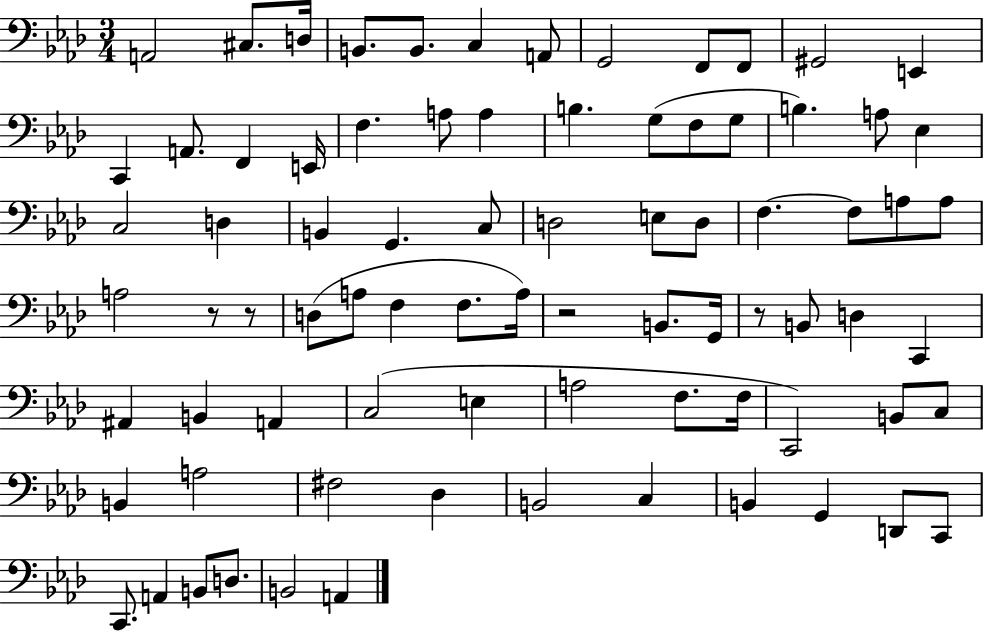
{
  \clef bass
  \numericTimeSignature
  \time 3/4
  \key aes \major
  a,2 cis8. d16 | b,8. b,8. c4 a,8 | g,2 f,8 f,8 | gis,2 e,4 | \break c,4 a,8. f,4 e,16 | f4. a8 a4 | b4. g8( f8 g8 | b4.) a8 ees4 | \break c2 d4 | b,4 g,4. c8 | d2 e8 d8 | f4.~ f8 a8 a8 | \break a2 r8 r8 | d8( a8 f4 f8. a16) | r2 b,8. g,16 | r8 b,8 d4 c,4 | \break ais,4 b,4 a,4 | c2( e4 | a2 f8. f16 | c,2) b,8 c8 | \break b,4 a2 | fis2 des4 | b,2 c4 | b,4 g,4 d,8 c,8 | \break c,8. a,4 b,8 d8. | b,2 a,4 | \bar "|."
}